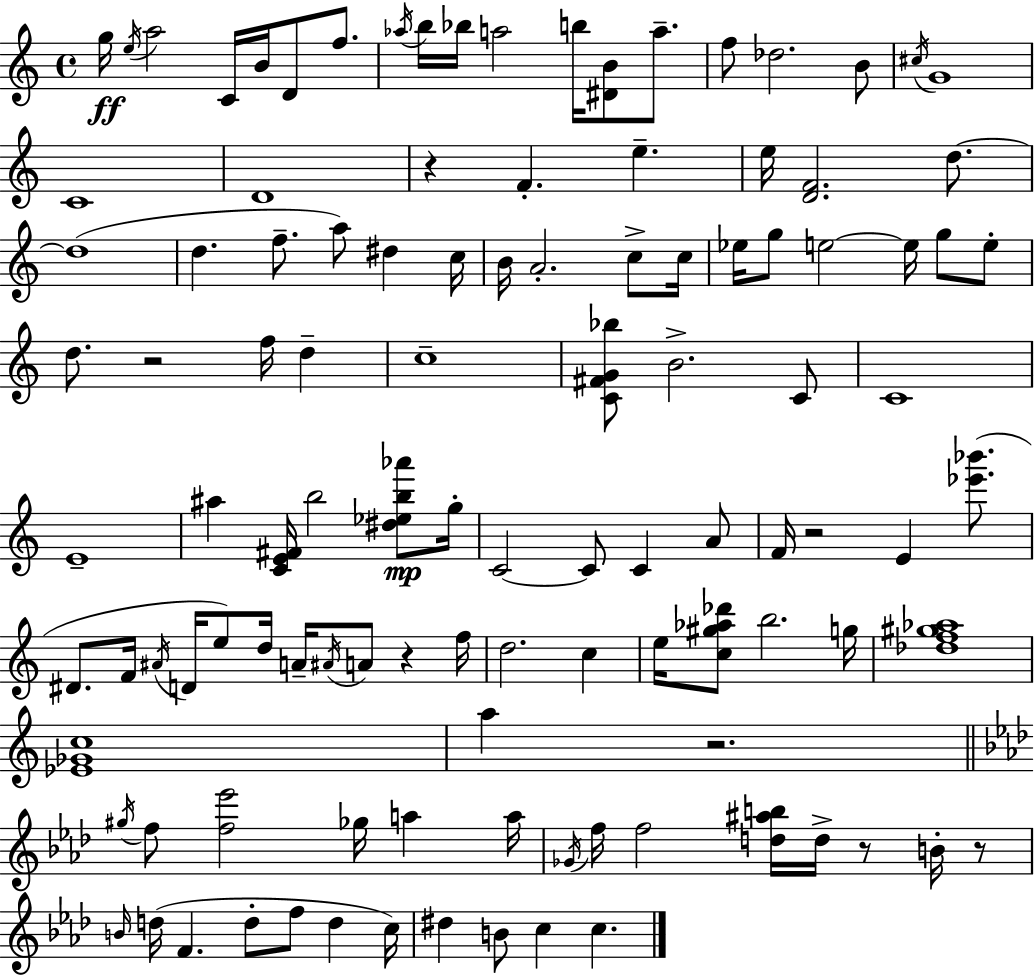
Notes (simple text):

G5/s {E5/s} A5/h C4/s B4/s D4/e F5/e. {Ab5/s} B5/s Bb5/s A5/h B5/s [D#4,B4]/e A5/e. F5/e Db5/h. B4/e {C#5/s} G4/w C4/w D4/w R/q F4/q. E5/q. E5/s [D4,F4]/h. D5/e. D5/w D5/q. F5/e. A5/e D#5/q C5/s B4/s A4/h. C5/e C5/s Eb5/s G5/e E5/h E5/s G5/e E5/e D5/e. R/h F5/s D5/q C5/w [C4,F#4,G4,Bb5]/e B4/h. C4/e C4/w E4/w A#5/q [C4,E4,F#4]/s B5/h [D#5,Eb5,B5,Ab6]/e G5/s C4/h C4/e C4/q A4/e F4/s R/h E4/q [Eb6,Bb6]/e. D#4/e. F4/s {A#4/s} D4/s E5/e D5/s A4/s {A#4/s} A4/e R/q F5/s D5/h. C5/q E5/s [C5,G#5,Ab5,Db6]/e B5/h. G5/s [Db5,F5,G#5,Ab5]/w [Eb4,Gb4,C5]/w A5/q R/h. {G#5/s} F5/e [F5,Eb6]/h Gb5/s A5/q A5/s {Gb4/s} F5/s F5/h [D5,A#5,B5]/s D5/s R/e B4/s R/e {B4/s} D5/s F4/q. D5/e F5/e D5/q C5/s D#5/q B4/e C5/q C5/q.